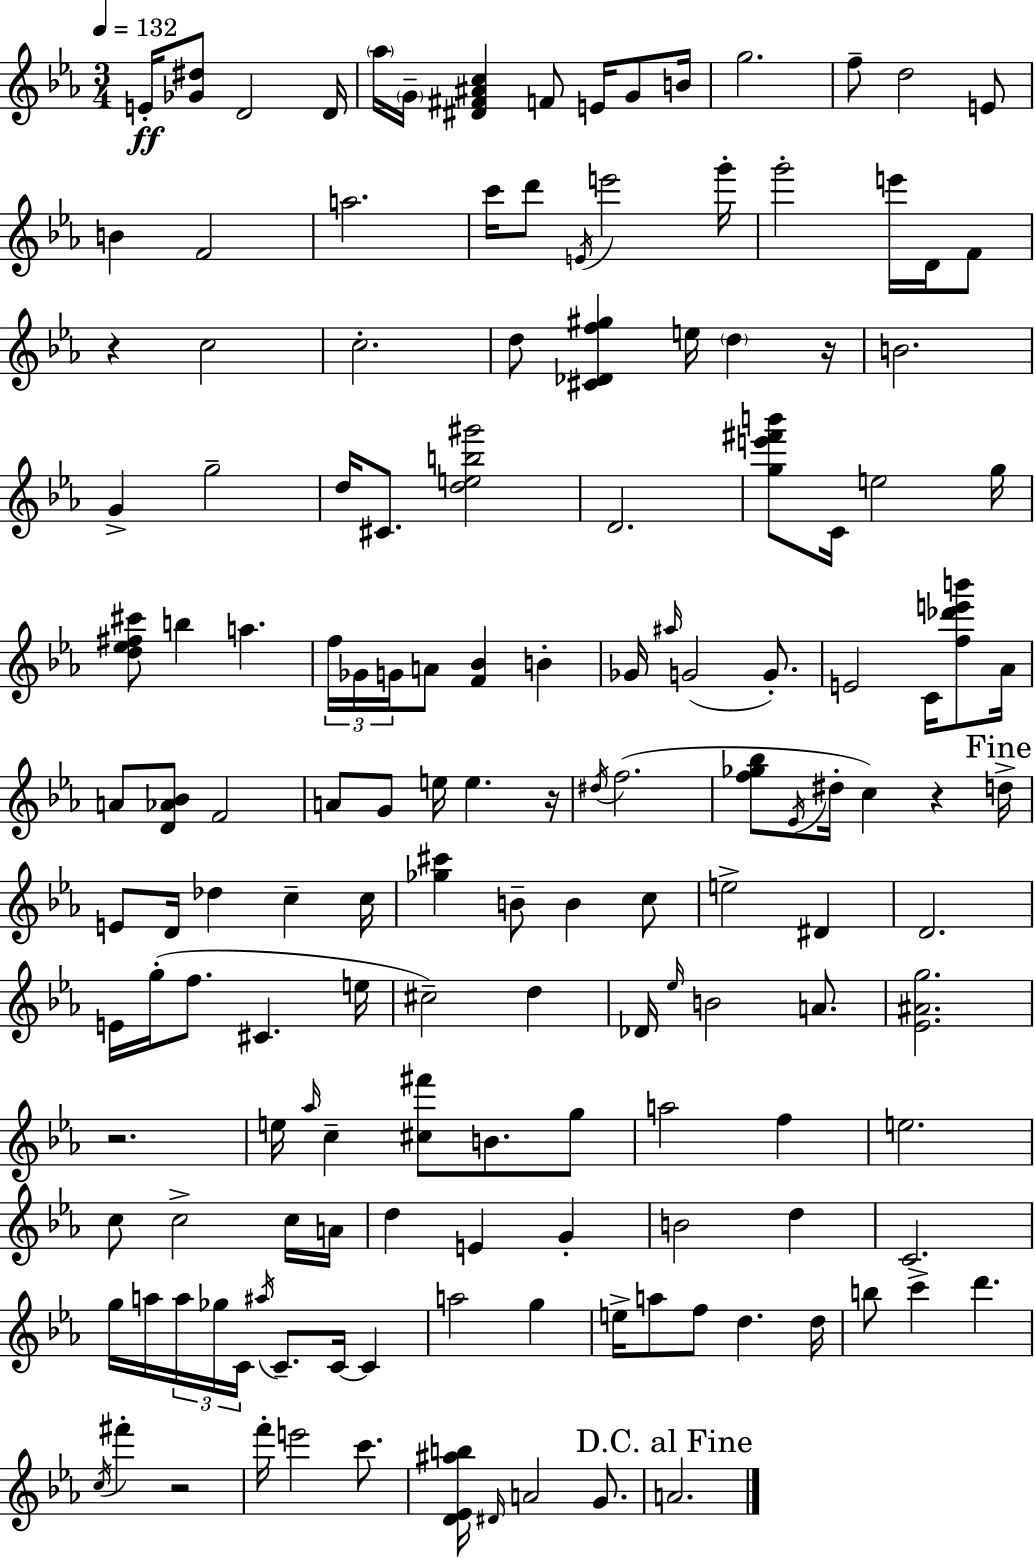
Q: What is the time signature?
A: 3/4